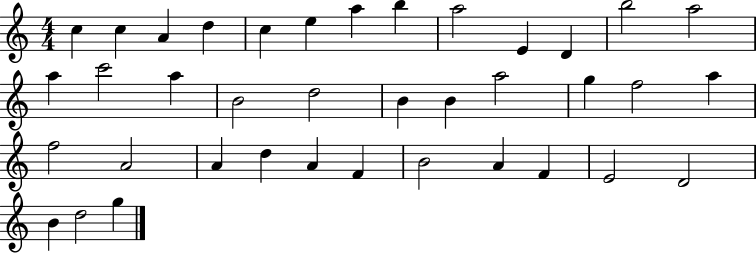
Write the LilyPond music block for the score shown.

{
  \clef treble
  \numericTimeSignature
  \time 4/4
  \key c \major
  c''4 c''4 a'4 d''4 | c''4 e''4 a''4 b''4 | a''2 e'4 d'4 | b''2 a''2 | \break a''4 c'''2 a''4 | b'2 d''2 | b'4 b'4 a''2 | g''4 f''2 a''4 | \break f''2 a'2 | a'4 d''4 a'4 f'4 | b'2 a'4 f'4 | e'2 d'2 | \break b'4 d''2 g''4 | \bar "|."
}